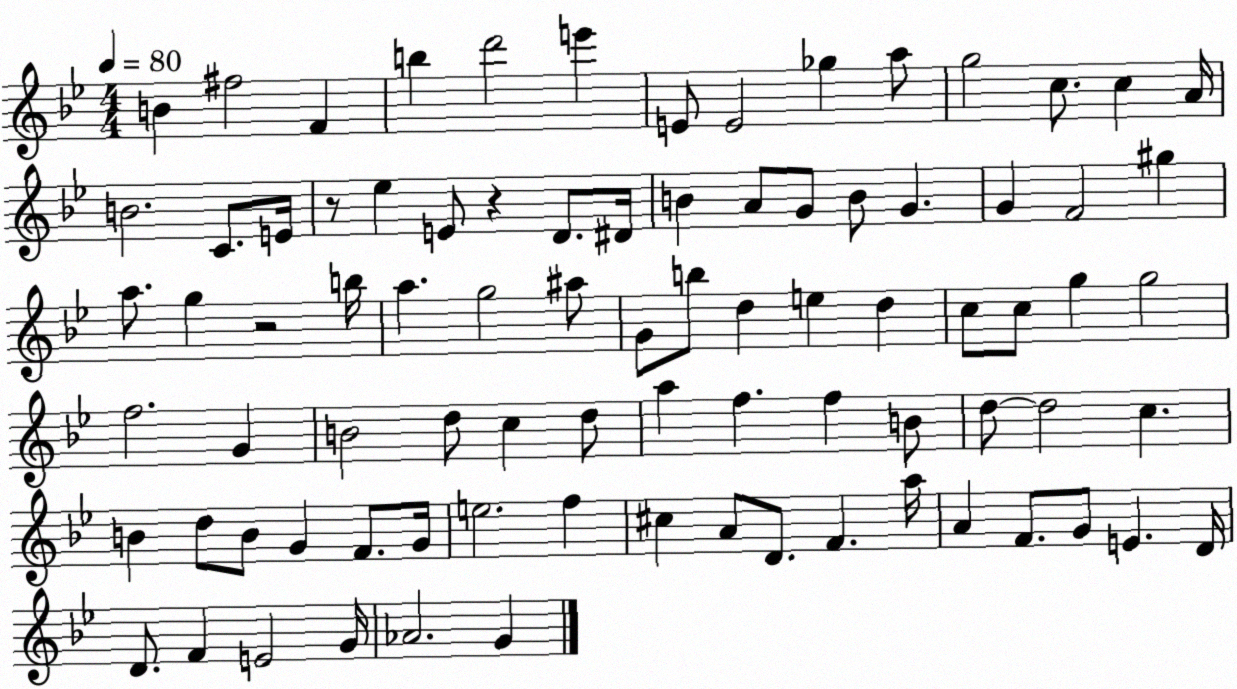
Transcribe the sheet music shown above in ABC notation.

X:1
T:
M:4/4
L:1/8
Q:1/4=80
K:Bb
=B2 ^f4 =F2 | =b2 d'4 =e'2 | =E =E4 _g2 a | g4 c3/2 c2 A/2 |
=B6 C3/2 =E/2 | z e2 =E z2 D3/2 ^D/2 | =B2 A G =B G3 | G2 F4 ^g2 |
a3/2 g2 z4 =b/2 | a3 g4 ^a | G =b d2 =e2 d2 | c c g2 g4 |
f6 G2 | =B4 d c2 d | a2 f3 f2 =B | d- d4 c3 |
=B2 d =B G2 F3/2 G/2 | =e6 f2 | ^c2 A D3/2 F3 a/2 | A2 F3/2 G =E3 D/2 |
D3/2 F2 =E4 G/2 | _A6 G2 |]